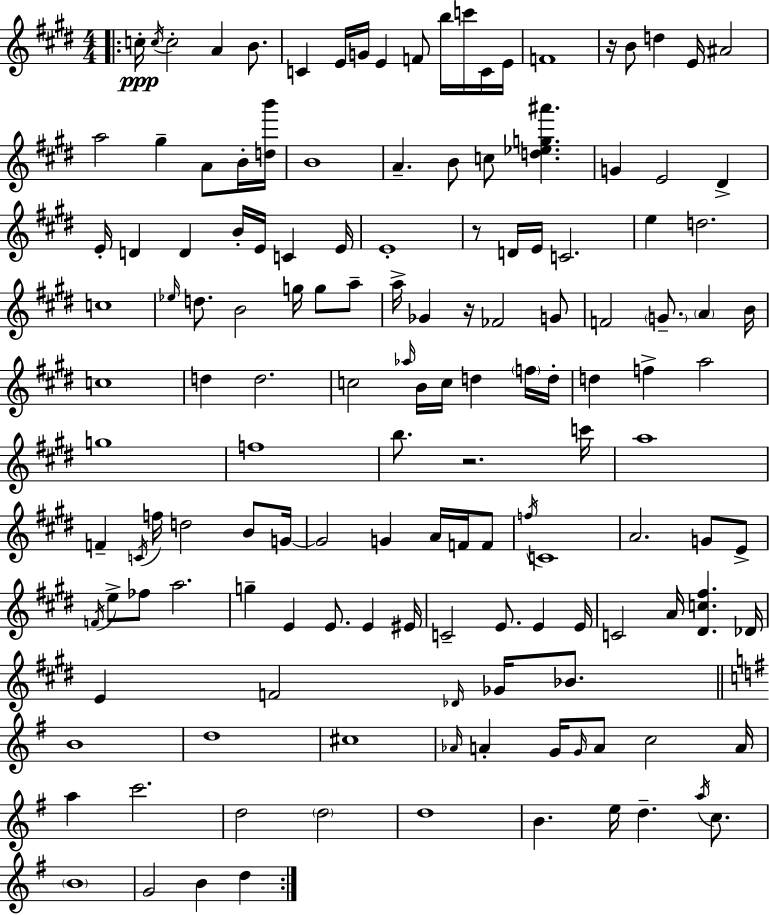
X:1
T:
M:4/4
L:1/8
K:E
|: !ppp!.=c/2 {/=c/2} .=c4 A2 B3/2 | =C2 E/2 =G/2 E2 =F b/2 =c'/2 =C/2 E/2 | =F8 | z/2 B =d2 E/2 ^A4 |
a4 !tenuto!g2 A .B/2 [=db']/2 | B8 | !tenuto!A3 B =c [=d_e=g^a']3 | =G2 E4 !accent!D2 |
.E/2 =D2 =D2 .B/2 E/2 =C2 E/2 | .E8 | z =D/2 E/2 =C6 | e2 =d6 |
=c8 | {_e/2} =d3/2 B4 =g/2 =g !tenuto!a | !accent!a/2 _G2 z/2 _F4 =G | =F4 !tenuto!=G3/2 A2 B/2 |
=c8 | =d2 =d6 | =c4 {_a/2} B/2 =c/2 =d2 =f/2 .=d/2 | =d2 !accent!=f2 a4 |
=g8 | =f8 | b3/2 z6 =c'/2 | a8 |
!tenuto!=F2 {/=C/2} =f/2 =d4 B =G/2- | =G4 =G2 A/2 =F/2 =F | {/=f/2} =C8 | A6 =G !accent!E |
{/=F/2} !accent!e _f a6 | !tenuto!=g2 E2 E3/2 E2 ^E/2 | !tenuto!=C4 E3/2 E2 E/2 | =C4 A/2 [D=cf]3 _D/2 |
E2 =F4 {_D/2} _G/2 _B3/2 ||
K:Em
B8 | d8 | ^c8 | {_A/2} .=A2 G/2 {G/2} =A c4 =A/2 |
a2 c'6 | d4 d4 | d8 | B3 e/2 !tenuto!d3 {/a/2} c3/2 |
B8 | G4 B2 d2 :|